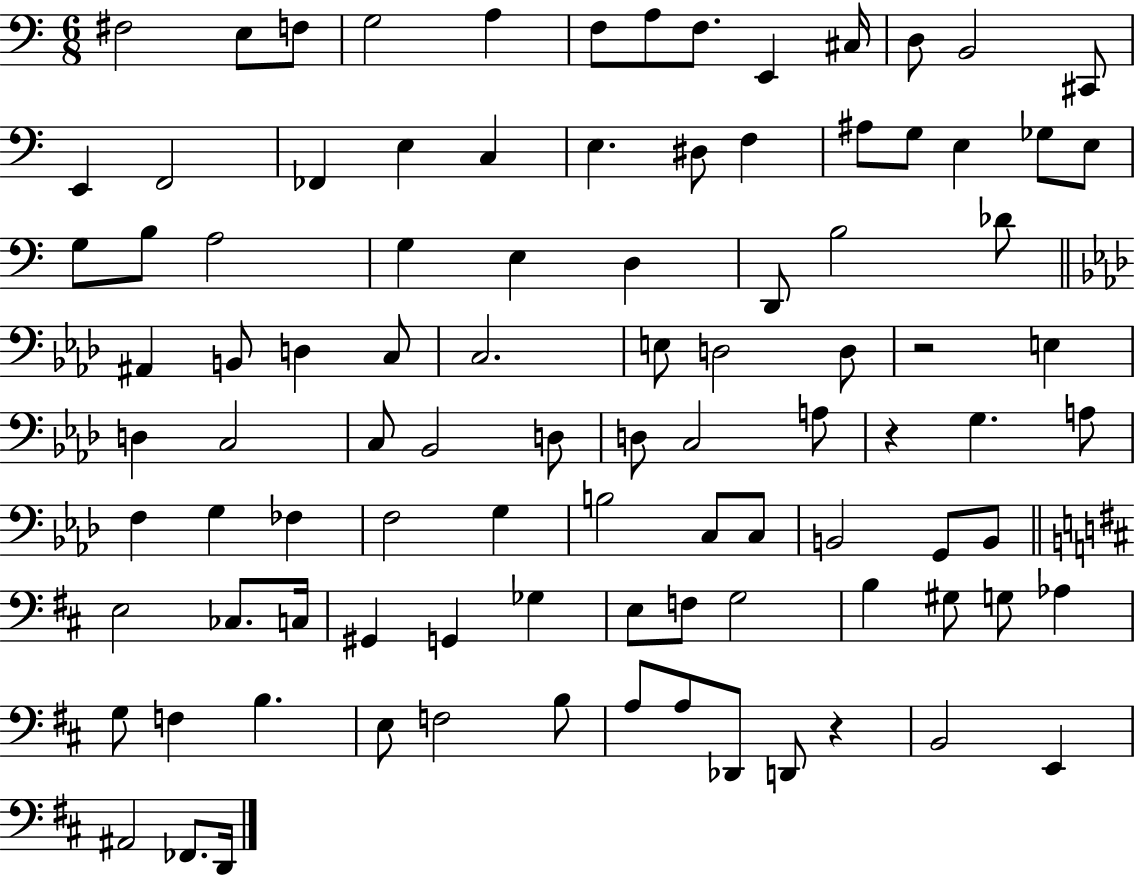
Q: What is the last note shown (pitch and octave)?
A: D2